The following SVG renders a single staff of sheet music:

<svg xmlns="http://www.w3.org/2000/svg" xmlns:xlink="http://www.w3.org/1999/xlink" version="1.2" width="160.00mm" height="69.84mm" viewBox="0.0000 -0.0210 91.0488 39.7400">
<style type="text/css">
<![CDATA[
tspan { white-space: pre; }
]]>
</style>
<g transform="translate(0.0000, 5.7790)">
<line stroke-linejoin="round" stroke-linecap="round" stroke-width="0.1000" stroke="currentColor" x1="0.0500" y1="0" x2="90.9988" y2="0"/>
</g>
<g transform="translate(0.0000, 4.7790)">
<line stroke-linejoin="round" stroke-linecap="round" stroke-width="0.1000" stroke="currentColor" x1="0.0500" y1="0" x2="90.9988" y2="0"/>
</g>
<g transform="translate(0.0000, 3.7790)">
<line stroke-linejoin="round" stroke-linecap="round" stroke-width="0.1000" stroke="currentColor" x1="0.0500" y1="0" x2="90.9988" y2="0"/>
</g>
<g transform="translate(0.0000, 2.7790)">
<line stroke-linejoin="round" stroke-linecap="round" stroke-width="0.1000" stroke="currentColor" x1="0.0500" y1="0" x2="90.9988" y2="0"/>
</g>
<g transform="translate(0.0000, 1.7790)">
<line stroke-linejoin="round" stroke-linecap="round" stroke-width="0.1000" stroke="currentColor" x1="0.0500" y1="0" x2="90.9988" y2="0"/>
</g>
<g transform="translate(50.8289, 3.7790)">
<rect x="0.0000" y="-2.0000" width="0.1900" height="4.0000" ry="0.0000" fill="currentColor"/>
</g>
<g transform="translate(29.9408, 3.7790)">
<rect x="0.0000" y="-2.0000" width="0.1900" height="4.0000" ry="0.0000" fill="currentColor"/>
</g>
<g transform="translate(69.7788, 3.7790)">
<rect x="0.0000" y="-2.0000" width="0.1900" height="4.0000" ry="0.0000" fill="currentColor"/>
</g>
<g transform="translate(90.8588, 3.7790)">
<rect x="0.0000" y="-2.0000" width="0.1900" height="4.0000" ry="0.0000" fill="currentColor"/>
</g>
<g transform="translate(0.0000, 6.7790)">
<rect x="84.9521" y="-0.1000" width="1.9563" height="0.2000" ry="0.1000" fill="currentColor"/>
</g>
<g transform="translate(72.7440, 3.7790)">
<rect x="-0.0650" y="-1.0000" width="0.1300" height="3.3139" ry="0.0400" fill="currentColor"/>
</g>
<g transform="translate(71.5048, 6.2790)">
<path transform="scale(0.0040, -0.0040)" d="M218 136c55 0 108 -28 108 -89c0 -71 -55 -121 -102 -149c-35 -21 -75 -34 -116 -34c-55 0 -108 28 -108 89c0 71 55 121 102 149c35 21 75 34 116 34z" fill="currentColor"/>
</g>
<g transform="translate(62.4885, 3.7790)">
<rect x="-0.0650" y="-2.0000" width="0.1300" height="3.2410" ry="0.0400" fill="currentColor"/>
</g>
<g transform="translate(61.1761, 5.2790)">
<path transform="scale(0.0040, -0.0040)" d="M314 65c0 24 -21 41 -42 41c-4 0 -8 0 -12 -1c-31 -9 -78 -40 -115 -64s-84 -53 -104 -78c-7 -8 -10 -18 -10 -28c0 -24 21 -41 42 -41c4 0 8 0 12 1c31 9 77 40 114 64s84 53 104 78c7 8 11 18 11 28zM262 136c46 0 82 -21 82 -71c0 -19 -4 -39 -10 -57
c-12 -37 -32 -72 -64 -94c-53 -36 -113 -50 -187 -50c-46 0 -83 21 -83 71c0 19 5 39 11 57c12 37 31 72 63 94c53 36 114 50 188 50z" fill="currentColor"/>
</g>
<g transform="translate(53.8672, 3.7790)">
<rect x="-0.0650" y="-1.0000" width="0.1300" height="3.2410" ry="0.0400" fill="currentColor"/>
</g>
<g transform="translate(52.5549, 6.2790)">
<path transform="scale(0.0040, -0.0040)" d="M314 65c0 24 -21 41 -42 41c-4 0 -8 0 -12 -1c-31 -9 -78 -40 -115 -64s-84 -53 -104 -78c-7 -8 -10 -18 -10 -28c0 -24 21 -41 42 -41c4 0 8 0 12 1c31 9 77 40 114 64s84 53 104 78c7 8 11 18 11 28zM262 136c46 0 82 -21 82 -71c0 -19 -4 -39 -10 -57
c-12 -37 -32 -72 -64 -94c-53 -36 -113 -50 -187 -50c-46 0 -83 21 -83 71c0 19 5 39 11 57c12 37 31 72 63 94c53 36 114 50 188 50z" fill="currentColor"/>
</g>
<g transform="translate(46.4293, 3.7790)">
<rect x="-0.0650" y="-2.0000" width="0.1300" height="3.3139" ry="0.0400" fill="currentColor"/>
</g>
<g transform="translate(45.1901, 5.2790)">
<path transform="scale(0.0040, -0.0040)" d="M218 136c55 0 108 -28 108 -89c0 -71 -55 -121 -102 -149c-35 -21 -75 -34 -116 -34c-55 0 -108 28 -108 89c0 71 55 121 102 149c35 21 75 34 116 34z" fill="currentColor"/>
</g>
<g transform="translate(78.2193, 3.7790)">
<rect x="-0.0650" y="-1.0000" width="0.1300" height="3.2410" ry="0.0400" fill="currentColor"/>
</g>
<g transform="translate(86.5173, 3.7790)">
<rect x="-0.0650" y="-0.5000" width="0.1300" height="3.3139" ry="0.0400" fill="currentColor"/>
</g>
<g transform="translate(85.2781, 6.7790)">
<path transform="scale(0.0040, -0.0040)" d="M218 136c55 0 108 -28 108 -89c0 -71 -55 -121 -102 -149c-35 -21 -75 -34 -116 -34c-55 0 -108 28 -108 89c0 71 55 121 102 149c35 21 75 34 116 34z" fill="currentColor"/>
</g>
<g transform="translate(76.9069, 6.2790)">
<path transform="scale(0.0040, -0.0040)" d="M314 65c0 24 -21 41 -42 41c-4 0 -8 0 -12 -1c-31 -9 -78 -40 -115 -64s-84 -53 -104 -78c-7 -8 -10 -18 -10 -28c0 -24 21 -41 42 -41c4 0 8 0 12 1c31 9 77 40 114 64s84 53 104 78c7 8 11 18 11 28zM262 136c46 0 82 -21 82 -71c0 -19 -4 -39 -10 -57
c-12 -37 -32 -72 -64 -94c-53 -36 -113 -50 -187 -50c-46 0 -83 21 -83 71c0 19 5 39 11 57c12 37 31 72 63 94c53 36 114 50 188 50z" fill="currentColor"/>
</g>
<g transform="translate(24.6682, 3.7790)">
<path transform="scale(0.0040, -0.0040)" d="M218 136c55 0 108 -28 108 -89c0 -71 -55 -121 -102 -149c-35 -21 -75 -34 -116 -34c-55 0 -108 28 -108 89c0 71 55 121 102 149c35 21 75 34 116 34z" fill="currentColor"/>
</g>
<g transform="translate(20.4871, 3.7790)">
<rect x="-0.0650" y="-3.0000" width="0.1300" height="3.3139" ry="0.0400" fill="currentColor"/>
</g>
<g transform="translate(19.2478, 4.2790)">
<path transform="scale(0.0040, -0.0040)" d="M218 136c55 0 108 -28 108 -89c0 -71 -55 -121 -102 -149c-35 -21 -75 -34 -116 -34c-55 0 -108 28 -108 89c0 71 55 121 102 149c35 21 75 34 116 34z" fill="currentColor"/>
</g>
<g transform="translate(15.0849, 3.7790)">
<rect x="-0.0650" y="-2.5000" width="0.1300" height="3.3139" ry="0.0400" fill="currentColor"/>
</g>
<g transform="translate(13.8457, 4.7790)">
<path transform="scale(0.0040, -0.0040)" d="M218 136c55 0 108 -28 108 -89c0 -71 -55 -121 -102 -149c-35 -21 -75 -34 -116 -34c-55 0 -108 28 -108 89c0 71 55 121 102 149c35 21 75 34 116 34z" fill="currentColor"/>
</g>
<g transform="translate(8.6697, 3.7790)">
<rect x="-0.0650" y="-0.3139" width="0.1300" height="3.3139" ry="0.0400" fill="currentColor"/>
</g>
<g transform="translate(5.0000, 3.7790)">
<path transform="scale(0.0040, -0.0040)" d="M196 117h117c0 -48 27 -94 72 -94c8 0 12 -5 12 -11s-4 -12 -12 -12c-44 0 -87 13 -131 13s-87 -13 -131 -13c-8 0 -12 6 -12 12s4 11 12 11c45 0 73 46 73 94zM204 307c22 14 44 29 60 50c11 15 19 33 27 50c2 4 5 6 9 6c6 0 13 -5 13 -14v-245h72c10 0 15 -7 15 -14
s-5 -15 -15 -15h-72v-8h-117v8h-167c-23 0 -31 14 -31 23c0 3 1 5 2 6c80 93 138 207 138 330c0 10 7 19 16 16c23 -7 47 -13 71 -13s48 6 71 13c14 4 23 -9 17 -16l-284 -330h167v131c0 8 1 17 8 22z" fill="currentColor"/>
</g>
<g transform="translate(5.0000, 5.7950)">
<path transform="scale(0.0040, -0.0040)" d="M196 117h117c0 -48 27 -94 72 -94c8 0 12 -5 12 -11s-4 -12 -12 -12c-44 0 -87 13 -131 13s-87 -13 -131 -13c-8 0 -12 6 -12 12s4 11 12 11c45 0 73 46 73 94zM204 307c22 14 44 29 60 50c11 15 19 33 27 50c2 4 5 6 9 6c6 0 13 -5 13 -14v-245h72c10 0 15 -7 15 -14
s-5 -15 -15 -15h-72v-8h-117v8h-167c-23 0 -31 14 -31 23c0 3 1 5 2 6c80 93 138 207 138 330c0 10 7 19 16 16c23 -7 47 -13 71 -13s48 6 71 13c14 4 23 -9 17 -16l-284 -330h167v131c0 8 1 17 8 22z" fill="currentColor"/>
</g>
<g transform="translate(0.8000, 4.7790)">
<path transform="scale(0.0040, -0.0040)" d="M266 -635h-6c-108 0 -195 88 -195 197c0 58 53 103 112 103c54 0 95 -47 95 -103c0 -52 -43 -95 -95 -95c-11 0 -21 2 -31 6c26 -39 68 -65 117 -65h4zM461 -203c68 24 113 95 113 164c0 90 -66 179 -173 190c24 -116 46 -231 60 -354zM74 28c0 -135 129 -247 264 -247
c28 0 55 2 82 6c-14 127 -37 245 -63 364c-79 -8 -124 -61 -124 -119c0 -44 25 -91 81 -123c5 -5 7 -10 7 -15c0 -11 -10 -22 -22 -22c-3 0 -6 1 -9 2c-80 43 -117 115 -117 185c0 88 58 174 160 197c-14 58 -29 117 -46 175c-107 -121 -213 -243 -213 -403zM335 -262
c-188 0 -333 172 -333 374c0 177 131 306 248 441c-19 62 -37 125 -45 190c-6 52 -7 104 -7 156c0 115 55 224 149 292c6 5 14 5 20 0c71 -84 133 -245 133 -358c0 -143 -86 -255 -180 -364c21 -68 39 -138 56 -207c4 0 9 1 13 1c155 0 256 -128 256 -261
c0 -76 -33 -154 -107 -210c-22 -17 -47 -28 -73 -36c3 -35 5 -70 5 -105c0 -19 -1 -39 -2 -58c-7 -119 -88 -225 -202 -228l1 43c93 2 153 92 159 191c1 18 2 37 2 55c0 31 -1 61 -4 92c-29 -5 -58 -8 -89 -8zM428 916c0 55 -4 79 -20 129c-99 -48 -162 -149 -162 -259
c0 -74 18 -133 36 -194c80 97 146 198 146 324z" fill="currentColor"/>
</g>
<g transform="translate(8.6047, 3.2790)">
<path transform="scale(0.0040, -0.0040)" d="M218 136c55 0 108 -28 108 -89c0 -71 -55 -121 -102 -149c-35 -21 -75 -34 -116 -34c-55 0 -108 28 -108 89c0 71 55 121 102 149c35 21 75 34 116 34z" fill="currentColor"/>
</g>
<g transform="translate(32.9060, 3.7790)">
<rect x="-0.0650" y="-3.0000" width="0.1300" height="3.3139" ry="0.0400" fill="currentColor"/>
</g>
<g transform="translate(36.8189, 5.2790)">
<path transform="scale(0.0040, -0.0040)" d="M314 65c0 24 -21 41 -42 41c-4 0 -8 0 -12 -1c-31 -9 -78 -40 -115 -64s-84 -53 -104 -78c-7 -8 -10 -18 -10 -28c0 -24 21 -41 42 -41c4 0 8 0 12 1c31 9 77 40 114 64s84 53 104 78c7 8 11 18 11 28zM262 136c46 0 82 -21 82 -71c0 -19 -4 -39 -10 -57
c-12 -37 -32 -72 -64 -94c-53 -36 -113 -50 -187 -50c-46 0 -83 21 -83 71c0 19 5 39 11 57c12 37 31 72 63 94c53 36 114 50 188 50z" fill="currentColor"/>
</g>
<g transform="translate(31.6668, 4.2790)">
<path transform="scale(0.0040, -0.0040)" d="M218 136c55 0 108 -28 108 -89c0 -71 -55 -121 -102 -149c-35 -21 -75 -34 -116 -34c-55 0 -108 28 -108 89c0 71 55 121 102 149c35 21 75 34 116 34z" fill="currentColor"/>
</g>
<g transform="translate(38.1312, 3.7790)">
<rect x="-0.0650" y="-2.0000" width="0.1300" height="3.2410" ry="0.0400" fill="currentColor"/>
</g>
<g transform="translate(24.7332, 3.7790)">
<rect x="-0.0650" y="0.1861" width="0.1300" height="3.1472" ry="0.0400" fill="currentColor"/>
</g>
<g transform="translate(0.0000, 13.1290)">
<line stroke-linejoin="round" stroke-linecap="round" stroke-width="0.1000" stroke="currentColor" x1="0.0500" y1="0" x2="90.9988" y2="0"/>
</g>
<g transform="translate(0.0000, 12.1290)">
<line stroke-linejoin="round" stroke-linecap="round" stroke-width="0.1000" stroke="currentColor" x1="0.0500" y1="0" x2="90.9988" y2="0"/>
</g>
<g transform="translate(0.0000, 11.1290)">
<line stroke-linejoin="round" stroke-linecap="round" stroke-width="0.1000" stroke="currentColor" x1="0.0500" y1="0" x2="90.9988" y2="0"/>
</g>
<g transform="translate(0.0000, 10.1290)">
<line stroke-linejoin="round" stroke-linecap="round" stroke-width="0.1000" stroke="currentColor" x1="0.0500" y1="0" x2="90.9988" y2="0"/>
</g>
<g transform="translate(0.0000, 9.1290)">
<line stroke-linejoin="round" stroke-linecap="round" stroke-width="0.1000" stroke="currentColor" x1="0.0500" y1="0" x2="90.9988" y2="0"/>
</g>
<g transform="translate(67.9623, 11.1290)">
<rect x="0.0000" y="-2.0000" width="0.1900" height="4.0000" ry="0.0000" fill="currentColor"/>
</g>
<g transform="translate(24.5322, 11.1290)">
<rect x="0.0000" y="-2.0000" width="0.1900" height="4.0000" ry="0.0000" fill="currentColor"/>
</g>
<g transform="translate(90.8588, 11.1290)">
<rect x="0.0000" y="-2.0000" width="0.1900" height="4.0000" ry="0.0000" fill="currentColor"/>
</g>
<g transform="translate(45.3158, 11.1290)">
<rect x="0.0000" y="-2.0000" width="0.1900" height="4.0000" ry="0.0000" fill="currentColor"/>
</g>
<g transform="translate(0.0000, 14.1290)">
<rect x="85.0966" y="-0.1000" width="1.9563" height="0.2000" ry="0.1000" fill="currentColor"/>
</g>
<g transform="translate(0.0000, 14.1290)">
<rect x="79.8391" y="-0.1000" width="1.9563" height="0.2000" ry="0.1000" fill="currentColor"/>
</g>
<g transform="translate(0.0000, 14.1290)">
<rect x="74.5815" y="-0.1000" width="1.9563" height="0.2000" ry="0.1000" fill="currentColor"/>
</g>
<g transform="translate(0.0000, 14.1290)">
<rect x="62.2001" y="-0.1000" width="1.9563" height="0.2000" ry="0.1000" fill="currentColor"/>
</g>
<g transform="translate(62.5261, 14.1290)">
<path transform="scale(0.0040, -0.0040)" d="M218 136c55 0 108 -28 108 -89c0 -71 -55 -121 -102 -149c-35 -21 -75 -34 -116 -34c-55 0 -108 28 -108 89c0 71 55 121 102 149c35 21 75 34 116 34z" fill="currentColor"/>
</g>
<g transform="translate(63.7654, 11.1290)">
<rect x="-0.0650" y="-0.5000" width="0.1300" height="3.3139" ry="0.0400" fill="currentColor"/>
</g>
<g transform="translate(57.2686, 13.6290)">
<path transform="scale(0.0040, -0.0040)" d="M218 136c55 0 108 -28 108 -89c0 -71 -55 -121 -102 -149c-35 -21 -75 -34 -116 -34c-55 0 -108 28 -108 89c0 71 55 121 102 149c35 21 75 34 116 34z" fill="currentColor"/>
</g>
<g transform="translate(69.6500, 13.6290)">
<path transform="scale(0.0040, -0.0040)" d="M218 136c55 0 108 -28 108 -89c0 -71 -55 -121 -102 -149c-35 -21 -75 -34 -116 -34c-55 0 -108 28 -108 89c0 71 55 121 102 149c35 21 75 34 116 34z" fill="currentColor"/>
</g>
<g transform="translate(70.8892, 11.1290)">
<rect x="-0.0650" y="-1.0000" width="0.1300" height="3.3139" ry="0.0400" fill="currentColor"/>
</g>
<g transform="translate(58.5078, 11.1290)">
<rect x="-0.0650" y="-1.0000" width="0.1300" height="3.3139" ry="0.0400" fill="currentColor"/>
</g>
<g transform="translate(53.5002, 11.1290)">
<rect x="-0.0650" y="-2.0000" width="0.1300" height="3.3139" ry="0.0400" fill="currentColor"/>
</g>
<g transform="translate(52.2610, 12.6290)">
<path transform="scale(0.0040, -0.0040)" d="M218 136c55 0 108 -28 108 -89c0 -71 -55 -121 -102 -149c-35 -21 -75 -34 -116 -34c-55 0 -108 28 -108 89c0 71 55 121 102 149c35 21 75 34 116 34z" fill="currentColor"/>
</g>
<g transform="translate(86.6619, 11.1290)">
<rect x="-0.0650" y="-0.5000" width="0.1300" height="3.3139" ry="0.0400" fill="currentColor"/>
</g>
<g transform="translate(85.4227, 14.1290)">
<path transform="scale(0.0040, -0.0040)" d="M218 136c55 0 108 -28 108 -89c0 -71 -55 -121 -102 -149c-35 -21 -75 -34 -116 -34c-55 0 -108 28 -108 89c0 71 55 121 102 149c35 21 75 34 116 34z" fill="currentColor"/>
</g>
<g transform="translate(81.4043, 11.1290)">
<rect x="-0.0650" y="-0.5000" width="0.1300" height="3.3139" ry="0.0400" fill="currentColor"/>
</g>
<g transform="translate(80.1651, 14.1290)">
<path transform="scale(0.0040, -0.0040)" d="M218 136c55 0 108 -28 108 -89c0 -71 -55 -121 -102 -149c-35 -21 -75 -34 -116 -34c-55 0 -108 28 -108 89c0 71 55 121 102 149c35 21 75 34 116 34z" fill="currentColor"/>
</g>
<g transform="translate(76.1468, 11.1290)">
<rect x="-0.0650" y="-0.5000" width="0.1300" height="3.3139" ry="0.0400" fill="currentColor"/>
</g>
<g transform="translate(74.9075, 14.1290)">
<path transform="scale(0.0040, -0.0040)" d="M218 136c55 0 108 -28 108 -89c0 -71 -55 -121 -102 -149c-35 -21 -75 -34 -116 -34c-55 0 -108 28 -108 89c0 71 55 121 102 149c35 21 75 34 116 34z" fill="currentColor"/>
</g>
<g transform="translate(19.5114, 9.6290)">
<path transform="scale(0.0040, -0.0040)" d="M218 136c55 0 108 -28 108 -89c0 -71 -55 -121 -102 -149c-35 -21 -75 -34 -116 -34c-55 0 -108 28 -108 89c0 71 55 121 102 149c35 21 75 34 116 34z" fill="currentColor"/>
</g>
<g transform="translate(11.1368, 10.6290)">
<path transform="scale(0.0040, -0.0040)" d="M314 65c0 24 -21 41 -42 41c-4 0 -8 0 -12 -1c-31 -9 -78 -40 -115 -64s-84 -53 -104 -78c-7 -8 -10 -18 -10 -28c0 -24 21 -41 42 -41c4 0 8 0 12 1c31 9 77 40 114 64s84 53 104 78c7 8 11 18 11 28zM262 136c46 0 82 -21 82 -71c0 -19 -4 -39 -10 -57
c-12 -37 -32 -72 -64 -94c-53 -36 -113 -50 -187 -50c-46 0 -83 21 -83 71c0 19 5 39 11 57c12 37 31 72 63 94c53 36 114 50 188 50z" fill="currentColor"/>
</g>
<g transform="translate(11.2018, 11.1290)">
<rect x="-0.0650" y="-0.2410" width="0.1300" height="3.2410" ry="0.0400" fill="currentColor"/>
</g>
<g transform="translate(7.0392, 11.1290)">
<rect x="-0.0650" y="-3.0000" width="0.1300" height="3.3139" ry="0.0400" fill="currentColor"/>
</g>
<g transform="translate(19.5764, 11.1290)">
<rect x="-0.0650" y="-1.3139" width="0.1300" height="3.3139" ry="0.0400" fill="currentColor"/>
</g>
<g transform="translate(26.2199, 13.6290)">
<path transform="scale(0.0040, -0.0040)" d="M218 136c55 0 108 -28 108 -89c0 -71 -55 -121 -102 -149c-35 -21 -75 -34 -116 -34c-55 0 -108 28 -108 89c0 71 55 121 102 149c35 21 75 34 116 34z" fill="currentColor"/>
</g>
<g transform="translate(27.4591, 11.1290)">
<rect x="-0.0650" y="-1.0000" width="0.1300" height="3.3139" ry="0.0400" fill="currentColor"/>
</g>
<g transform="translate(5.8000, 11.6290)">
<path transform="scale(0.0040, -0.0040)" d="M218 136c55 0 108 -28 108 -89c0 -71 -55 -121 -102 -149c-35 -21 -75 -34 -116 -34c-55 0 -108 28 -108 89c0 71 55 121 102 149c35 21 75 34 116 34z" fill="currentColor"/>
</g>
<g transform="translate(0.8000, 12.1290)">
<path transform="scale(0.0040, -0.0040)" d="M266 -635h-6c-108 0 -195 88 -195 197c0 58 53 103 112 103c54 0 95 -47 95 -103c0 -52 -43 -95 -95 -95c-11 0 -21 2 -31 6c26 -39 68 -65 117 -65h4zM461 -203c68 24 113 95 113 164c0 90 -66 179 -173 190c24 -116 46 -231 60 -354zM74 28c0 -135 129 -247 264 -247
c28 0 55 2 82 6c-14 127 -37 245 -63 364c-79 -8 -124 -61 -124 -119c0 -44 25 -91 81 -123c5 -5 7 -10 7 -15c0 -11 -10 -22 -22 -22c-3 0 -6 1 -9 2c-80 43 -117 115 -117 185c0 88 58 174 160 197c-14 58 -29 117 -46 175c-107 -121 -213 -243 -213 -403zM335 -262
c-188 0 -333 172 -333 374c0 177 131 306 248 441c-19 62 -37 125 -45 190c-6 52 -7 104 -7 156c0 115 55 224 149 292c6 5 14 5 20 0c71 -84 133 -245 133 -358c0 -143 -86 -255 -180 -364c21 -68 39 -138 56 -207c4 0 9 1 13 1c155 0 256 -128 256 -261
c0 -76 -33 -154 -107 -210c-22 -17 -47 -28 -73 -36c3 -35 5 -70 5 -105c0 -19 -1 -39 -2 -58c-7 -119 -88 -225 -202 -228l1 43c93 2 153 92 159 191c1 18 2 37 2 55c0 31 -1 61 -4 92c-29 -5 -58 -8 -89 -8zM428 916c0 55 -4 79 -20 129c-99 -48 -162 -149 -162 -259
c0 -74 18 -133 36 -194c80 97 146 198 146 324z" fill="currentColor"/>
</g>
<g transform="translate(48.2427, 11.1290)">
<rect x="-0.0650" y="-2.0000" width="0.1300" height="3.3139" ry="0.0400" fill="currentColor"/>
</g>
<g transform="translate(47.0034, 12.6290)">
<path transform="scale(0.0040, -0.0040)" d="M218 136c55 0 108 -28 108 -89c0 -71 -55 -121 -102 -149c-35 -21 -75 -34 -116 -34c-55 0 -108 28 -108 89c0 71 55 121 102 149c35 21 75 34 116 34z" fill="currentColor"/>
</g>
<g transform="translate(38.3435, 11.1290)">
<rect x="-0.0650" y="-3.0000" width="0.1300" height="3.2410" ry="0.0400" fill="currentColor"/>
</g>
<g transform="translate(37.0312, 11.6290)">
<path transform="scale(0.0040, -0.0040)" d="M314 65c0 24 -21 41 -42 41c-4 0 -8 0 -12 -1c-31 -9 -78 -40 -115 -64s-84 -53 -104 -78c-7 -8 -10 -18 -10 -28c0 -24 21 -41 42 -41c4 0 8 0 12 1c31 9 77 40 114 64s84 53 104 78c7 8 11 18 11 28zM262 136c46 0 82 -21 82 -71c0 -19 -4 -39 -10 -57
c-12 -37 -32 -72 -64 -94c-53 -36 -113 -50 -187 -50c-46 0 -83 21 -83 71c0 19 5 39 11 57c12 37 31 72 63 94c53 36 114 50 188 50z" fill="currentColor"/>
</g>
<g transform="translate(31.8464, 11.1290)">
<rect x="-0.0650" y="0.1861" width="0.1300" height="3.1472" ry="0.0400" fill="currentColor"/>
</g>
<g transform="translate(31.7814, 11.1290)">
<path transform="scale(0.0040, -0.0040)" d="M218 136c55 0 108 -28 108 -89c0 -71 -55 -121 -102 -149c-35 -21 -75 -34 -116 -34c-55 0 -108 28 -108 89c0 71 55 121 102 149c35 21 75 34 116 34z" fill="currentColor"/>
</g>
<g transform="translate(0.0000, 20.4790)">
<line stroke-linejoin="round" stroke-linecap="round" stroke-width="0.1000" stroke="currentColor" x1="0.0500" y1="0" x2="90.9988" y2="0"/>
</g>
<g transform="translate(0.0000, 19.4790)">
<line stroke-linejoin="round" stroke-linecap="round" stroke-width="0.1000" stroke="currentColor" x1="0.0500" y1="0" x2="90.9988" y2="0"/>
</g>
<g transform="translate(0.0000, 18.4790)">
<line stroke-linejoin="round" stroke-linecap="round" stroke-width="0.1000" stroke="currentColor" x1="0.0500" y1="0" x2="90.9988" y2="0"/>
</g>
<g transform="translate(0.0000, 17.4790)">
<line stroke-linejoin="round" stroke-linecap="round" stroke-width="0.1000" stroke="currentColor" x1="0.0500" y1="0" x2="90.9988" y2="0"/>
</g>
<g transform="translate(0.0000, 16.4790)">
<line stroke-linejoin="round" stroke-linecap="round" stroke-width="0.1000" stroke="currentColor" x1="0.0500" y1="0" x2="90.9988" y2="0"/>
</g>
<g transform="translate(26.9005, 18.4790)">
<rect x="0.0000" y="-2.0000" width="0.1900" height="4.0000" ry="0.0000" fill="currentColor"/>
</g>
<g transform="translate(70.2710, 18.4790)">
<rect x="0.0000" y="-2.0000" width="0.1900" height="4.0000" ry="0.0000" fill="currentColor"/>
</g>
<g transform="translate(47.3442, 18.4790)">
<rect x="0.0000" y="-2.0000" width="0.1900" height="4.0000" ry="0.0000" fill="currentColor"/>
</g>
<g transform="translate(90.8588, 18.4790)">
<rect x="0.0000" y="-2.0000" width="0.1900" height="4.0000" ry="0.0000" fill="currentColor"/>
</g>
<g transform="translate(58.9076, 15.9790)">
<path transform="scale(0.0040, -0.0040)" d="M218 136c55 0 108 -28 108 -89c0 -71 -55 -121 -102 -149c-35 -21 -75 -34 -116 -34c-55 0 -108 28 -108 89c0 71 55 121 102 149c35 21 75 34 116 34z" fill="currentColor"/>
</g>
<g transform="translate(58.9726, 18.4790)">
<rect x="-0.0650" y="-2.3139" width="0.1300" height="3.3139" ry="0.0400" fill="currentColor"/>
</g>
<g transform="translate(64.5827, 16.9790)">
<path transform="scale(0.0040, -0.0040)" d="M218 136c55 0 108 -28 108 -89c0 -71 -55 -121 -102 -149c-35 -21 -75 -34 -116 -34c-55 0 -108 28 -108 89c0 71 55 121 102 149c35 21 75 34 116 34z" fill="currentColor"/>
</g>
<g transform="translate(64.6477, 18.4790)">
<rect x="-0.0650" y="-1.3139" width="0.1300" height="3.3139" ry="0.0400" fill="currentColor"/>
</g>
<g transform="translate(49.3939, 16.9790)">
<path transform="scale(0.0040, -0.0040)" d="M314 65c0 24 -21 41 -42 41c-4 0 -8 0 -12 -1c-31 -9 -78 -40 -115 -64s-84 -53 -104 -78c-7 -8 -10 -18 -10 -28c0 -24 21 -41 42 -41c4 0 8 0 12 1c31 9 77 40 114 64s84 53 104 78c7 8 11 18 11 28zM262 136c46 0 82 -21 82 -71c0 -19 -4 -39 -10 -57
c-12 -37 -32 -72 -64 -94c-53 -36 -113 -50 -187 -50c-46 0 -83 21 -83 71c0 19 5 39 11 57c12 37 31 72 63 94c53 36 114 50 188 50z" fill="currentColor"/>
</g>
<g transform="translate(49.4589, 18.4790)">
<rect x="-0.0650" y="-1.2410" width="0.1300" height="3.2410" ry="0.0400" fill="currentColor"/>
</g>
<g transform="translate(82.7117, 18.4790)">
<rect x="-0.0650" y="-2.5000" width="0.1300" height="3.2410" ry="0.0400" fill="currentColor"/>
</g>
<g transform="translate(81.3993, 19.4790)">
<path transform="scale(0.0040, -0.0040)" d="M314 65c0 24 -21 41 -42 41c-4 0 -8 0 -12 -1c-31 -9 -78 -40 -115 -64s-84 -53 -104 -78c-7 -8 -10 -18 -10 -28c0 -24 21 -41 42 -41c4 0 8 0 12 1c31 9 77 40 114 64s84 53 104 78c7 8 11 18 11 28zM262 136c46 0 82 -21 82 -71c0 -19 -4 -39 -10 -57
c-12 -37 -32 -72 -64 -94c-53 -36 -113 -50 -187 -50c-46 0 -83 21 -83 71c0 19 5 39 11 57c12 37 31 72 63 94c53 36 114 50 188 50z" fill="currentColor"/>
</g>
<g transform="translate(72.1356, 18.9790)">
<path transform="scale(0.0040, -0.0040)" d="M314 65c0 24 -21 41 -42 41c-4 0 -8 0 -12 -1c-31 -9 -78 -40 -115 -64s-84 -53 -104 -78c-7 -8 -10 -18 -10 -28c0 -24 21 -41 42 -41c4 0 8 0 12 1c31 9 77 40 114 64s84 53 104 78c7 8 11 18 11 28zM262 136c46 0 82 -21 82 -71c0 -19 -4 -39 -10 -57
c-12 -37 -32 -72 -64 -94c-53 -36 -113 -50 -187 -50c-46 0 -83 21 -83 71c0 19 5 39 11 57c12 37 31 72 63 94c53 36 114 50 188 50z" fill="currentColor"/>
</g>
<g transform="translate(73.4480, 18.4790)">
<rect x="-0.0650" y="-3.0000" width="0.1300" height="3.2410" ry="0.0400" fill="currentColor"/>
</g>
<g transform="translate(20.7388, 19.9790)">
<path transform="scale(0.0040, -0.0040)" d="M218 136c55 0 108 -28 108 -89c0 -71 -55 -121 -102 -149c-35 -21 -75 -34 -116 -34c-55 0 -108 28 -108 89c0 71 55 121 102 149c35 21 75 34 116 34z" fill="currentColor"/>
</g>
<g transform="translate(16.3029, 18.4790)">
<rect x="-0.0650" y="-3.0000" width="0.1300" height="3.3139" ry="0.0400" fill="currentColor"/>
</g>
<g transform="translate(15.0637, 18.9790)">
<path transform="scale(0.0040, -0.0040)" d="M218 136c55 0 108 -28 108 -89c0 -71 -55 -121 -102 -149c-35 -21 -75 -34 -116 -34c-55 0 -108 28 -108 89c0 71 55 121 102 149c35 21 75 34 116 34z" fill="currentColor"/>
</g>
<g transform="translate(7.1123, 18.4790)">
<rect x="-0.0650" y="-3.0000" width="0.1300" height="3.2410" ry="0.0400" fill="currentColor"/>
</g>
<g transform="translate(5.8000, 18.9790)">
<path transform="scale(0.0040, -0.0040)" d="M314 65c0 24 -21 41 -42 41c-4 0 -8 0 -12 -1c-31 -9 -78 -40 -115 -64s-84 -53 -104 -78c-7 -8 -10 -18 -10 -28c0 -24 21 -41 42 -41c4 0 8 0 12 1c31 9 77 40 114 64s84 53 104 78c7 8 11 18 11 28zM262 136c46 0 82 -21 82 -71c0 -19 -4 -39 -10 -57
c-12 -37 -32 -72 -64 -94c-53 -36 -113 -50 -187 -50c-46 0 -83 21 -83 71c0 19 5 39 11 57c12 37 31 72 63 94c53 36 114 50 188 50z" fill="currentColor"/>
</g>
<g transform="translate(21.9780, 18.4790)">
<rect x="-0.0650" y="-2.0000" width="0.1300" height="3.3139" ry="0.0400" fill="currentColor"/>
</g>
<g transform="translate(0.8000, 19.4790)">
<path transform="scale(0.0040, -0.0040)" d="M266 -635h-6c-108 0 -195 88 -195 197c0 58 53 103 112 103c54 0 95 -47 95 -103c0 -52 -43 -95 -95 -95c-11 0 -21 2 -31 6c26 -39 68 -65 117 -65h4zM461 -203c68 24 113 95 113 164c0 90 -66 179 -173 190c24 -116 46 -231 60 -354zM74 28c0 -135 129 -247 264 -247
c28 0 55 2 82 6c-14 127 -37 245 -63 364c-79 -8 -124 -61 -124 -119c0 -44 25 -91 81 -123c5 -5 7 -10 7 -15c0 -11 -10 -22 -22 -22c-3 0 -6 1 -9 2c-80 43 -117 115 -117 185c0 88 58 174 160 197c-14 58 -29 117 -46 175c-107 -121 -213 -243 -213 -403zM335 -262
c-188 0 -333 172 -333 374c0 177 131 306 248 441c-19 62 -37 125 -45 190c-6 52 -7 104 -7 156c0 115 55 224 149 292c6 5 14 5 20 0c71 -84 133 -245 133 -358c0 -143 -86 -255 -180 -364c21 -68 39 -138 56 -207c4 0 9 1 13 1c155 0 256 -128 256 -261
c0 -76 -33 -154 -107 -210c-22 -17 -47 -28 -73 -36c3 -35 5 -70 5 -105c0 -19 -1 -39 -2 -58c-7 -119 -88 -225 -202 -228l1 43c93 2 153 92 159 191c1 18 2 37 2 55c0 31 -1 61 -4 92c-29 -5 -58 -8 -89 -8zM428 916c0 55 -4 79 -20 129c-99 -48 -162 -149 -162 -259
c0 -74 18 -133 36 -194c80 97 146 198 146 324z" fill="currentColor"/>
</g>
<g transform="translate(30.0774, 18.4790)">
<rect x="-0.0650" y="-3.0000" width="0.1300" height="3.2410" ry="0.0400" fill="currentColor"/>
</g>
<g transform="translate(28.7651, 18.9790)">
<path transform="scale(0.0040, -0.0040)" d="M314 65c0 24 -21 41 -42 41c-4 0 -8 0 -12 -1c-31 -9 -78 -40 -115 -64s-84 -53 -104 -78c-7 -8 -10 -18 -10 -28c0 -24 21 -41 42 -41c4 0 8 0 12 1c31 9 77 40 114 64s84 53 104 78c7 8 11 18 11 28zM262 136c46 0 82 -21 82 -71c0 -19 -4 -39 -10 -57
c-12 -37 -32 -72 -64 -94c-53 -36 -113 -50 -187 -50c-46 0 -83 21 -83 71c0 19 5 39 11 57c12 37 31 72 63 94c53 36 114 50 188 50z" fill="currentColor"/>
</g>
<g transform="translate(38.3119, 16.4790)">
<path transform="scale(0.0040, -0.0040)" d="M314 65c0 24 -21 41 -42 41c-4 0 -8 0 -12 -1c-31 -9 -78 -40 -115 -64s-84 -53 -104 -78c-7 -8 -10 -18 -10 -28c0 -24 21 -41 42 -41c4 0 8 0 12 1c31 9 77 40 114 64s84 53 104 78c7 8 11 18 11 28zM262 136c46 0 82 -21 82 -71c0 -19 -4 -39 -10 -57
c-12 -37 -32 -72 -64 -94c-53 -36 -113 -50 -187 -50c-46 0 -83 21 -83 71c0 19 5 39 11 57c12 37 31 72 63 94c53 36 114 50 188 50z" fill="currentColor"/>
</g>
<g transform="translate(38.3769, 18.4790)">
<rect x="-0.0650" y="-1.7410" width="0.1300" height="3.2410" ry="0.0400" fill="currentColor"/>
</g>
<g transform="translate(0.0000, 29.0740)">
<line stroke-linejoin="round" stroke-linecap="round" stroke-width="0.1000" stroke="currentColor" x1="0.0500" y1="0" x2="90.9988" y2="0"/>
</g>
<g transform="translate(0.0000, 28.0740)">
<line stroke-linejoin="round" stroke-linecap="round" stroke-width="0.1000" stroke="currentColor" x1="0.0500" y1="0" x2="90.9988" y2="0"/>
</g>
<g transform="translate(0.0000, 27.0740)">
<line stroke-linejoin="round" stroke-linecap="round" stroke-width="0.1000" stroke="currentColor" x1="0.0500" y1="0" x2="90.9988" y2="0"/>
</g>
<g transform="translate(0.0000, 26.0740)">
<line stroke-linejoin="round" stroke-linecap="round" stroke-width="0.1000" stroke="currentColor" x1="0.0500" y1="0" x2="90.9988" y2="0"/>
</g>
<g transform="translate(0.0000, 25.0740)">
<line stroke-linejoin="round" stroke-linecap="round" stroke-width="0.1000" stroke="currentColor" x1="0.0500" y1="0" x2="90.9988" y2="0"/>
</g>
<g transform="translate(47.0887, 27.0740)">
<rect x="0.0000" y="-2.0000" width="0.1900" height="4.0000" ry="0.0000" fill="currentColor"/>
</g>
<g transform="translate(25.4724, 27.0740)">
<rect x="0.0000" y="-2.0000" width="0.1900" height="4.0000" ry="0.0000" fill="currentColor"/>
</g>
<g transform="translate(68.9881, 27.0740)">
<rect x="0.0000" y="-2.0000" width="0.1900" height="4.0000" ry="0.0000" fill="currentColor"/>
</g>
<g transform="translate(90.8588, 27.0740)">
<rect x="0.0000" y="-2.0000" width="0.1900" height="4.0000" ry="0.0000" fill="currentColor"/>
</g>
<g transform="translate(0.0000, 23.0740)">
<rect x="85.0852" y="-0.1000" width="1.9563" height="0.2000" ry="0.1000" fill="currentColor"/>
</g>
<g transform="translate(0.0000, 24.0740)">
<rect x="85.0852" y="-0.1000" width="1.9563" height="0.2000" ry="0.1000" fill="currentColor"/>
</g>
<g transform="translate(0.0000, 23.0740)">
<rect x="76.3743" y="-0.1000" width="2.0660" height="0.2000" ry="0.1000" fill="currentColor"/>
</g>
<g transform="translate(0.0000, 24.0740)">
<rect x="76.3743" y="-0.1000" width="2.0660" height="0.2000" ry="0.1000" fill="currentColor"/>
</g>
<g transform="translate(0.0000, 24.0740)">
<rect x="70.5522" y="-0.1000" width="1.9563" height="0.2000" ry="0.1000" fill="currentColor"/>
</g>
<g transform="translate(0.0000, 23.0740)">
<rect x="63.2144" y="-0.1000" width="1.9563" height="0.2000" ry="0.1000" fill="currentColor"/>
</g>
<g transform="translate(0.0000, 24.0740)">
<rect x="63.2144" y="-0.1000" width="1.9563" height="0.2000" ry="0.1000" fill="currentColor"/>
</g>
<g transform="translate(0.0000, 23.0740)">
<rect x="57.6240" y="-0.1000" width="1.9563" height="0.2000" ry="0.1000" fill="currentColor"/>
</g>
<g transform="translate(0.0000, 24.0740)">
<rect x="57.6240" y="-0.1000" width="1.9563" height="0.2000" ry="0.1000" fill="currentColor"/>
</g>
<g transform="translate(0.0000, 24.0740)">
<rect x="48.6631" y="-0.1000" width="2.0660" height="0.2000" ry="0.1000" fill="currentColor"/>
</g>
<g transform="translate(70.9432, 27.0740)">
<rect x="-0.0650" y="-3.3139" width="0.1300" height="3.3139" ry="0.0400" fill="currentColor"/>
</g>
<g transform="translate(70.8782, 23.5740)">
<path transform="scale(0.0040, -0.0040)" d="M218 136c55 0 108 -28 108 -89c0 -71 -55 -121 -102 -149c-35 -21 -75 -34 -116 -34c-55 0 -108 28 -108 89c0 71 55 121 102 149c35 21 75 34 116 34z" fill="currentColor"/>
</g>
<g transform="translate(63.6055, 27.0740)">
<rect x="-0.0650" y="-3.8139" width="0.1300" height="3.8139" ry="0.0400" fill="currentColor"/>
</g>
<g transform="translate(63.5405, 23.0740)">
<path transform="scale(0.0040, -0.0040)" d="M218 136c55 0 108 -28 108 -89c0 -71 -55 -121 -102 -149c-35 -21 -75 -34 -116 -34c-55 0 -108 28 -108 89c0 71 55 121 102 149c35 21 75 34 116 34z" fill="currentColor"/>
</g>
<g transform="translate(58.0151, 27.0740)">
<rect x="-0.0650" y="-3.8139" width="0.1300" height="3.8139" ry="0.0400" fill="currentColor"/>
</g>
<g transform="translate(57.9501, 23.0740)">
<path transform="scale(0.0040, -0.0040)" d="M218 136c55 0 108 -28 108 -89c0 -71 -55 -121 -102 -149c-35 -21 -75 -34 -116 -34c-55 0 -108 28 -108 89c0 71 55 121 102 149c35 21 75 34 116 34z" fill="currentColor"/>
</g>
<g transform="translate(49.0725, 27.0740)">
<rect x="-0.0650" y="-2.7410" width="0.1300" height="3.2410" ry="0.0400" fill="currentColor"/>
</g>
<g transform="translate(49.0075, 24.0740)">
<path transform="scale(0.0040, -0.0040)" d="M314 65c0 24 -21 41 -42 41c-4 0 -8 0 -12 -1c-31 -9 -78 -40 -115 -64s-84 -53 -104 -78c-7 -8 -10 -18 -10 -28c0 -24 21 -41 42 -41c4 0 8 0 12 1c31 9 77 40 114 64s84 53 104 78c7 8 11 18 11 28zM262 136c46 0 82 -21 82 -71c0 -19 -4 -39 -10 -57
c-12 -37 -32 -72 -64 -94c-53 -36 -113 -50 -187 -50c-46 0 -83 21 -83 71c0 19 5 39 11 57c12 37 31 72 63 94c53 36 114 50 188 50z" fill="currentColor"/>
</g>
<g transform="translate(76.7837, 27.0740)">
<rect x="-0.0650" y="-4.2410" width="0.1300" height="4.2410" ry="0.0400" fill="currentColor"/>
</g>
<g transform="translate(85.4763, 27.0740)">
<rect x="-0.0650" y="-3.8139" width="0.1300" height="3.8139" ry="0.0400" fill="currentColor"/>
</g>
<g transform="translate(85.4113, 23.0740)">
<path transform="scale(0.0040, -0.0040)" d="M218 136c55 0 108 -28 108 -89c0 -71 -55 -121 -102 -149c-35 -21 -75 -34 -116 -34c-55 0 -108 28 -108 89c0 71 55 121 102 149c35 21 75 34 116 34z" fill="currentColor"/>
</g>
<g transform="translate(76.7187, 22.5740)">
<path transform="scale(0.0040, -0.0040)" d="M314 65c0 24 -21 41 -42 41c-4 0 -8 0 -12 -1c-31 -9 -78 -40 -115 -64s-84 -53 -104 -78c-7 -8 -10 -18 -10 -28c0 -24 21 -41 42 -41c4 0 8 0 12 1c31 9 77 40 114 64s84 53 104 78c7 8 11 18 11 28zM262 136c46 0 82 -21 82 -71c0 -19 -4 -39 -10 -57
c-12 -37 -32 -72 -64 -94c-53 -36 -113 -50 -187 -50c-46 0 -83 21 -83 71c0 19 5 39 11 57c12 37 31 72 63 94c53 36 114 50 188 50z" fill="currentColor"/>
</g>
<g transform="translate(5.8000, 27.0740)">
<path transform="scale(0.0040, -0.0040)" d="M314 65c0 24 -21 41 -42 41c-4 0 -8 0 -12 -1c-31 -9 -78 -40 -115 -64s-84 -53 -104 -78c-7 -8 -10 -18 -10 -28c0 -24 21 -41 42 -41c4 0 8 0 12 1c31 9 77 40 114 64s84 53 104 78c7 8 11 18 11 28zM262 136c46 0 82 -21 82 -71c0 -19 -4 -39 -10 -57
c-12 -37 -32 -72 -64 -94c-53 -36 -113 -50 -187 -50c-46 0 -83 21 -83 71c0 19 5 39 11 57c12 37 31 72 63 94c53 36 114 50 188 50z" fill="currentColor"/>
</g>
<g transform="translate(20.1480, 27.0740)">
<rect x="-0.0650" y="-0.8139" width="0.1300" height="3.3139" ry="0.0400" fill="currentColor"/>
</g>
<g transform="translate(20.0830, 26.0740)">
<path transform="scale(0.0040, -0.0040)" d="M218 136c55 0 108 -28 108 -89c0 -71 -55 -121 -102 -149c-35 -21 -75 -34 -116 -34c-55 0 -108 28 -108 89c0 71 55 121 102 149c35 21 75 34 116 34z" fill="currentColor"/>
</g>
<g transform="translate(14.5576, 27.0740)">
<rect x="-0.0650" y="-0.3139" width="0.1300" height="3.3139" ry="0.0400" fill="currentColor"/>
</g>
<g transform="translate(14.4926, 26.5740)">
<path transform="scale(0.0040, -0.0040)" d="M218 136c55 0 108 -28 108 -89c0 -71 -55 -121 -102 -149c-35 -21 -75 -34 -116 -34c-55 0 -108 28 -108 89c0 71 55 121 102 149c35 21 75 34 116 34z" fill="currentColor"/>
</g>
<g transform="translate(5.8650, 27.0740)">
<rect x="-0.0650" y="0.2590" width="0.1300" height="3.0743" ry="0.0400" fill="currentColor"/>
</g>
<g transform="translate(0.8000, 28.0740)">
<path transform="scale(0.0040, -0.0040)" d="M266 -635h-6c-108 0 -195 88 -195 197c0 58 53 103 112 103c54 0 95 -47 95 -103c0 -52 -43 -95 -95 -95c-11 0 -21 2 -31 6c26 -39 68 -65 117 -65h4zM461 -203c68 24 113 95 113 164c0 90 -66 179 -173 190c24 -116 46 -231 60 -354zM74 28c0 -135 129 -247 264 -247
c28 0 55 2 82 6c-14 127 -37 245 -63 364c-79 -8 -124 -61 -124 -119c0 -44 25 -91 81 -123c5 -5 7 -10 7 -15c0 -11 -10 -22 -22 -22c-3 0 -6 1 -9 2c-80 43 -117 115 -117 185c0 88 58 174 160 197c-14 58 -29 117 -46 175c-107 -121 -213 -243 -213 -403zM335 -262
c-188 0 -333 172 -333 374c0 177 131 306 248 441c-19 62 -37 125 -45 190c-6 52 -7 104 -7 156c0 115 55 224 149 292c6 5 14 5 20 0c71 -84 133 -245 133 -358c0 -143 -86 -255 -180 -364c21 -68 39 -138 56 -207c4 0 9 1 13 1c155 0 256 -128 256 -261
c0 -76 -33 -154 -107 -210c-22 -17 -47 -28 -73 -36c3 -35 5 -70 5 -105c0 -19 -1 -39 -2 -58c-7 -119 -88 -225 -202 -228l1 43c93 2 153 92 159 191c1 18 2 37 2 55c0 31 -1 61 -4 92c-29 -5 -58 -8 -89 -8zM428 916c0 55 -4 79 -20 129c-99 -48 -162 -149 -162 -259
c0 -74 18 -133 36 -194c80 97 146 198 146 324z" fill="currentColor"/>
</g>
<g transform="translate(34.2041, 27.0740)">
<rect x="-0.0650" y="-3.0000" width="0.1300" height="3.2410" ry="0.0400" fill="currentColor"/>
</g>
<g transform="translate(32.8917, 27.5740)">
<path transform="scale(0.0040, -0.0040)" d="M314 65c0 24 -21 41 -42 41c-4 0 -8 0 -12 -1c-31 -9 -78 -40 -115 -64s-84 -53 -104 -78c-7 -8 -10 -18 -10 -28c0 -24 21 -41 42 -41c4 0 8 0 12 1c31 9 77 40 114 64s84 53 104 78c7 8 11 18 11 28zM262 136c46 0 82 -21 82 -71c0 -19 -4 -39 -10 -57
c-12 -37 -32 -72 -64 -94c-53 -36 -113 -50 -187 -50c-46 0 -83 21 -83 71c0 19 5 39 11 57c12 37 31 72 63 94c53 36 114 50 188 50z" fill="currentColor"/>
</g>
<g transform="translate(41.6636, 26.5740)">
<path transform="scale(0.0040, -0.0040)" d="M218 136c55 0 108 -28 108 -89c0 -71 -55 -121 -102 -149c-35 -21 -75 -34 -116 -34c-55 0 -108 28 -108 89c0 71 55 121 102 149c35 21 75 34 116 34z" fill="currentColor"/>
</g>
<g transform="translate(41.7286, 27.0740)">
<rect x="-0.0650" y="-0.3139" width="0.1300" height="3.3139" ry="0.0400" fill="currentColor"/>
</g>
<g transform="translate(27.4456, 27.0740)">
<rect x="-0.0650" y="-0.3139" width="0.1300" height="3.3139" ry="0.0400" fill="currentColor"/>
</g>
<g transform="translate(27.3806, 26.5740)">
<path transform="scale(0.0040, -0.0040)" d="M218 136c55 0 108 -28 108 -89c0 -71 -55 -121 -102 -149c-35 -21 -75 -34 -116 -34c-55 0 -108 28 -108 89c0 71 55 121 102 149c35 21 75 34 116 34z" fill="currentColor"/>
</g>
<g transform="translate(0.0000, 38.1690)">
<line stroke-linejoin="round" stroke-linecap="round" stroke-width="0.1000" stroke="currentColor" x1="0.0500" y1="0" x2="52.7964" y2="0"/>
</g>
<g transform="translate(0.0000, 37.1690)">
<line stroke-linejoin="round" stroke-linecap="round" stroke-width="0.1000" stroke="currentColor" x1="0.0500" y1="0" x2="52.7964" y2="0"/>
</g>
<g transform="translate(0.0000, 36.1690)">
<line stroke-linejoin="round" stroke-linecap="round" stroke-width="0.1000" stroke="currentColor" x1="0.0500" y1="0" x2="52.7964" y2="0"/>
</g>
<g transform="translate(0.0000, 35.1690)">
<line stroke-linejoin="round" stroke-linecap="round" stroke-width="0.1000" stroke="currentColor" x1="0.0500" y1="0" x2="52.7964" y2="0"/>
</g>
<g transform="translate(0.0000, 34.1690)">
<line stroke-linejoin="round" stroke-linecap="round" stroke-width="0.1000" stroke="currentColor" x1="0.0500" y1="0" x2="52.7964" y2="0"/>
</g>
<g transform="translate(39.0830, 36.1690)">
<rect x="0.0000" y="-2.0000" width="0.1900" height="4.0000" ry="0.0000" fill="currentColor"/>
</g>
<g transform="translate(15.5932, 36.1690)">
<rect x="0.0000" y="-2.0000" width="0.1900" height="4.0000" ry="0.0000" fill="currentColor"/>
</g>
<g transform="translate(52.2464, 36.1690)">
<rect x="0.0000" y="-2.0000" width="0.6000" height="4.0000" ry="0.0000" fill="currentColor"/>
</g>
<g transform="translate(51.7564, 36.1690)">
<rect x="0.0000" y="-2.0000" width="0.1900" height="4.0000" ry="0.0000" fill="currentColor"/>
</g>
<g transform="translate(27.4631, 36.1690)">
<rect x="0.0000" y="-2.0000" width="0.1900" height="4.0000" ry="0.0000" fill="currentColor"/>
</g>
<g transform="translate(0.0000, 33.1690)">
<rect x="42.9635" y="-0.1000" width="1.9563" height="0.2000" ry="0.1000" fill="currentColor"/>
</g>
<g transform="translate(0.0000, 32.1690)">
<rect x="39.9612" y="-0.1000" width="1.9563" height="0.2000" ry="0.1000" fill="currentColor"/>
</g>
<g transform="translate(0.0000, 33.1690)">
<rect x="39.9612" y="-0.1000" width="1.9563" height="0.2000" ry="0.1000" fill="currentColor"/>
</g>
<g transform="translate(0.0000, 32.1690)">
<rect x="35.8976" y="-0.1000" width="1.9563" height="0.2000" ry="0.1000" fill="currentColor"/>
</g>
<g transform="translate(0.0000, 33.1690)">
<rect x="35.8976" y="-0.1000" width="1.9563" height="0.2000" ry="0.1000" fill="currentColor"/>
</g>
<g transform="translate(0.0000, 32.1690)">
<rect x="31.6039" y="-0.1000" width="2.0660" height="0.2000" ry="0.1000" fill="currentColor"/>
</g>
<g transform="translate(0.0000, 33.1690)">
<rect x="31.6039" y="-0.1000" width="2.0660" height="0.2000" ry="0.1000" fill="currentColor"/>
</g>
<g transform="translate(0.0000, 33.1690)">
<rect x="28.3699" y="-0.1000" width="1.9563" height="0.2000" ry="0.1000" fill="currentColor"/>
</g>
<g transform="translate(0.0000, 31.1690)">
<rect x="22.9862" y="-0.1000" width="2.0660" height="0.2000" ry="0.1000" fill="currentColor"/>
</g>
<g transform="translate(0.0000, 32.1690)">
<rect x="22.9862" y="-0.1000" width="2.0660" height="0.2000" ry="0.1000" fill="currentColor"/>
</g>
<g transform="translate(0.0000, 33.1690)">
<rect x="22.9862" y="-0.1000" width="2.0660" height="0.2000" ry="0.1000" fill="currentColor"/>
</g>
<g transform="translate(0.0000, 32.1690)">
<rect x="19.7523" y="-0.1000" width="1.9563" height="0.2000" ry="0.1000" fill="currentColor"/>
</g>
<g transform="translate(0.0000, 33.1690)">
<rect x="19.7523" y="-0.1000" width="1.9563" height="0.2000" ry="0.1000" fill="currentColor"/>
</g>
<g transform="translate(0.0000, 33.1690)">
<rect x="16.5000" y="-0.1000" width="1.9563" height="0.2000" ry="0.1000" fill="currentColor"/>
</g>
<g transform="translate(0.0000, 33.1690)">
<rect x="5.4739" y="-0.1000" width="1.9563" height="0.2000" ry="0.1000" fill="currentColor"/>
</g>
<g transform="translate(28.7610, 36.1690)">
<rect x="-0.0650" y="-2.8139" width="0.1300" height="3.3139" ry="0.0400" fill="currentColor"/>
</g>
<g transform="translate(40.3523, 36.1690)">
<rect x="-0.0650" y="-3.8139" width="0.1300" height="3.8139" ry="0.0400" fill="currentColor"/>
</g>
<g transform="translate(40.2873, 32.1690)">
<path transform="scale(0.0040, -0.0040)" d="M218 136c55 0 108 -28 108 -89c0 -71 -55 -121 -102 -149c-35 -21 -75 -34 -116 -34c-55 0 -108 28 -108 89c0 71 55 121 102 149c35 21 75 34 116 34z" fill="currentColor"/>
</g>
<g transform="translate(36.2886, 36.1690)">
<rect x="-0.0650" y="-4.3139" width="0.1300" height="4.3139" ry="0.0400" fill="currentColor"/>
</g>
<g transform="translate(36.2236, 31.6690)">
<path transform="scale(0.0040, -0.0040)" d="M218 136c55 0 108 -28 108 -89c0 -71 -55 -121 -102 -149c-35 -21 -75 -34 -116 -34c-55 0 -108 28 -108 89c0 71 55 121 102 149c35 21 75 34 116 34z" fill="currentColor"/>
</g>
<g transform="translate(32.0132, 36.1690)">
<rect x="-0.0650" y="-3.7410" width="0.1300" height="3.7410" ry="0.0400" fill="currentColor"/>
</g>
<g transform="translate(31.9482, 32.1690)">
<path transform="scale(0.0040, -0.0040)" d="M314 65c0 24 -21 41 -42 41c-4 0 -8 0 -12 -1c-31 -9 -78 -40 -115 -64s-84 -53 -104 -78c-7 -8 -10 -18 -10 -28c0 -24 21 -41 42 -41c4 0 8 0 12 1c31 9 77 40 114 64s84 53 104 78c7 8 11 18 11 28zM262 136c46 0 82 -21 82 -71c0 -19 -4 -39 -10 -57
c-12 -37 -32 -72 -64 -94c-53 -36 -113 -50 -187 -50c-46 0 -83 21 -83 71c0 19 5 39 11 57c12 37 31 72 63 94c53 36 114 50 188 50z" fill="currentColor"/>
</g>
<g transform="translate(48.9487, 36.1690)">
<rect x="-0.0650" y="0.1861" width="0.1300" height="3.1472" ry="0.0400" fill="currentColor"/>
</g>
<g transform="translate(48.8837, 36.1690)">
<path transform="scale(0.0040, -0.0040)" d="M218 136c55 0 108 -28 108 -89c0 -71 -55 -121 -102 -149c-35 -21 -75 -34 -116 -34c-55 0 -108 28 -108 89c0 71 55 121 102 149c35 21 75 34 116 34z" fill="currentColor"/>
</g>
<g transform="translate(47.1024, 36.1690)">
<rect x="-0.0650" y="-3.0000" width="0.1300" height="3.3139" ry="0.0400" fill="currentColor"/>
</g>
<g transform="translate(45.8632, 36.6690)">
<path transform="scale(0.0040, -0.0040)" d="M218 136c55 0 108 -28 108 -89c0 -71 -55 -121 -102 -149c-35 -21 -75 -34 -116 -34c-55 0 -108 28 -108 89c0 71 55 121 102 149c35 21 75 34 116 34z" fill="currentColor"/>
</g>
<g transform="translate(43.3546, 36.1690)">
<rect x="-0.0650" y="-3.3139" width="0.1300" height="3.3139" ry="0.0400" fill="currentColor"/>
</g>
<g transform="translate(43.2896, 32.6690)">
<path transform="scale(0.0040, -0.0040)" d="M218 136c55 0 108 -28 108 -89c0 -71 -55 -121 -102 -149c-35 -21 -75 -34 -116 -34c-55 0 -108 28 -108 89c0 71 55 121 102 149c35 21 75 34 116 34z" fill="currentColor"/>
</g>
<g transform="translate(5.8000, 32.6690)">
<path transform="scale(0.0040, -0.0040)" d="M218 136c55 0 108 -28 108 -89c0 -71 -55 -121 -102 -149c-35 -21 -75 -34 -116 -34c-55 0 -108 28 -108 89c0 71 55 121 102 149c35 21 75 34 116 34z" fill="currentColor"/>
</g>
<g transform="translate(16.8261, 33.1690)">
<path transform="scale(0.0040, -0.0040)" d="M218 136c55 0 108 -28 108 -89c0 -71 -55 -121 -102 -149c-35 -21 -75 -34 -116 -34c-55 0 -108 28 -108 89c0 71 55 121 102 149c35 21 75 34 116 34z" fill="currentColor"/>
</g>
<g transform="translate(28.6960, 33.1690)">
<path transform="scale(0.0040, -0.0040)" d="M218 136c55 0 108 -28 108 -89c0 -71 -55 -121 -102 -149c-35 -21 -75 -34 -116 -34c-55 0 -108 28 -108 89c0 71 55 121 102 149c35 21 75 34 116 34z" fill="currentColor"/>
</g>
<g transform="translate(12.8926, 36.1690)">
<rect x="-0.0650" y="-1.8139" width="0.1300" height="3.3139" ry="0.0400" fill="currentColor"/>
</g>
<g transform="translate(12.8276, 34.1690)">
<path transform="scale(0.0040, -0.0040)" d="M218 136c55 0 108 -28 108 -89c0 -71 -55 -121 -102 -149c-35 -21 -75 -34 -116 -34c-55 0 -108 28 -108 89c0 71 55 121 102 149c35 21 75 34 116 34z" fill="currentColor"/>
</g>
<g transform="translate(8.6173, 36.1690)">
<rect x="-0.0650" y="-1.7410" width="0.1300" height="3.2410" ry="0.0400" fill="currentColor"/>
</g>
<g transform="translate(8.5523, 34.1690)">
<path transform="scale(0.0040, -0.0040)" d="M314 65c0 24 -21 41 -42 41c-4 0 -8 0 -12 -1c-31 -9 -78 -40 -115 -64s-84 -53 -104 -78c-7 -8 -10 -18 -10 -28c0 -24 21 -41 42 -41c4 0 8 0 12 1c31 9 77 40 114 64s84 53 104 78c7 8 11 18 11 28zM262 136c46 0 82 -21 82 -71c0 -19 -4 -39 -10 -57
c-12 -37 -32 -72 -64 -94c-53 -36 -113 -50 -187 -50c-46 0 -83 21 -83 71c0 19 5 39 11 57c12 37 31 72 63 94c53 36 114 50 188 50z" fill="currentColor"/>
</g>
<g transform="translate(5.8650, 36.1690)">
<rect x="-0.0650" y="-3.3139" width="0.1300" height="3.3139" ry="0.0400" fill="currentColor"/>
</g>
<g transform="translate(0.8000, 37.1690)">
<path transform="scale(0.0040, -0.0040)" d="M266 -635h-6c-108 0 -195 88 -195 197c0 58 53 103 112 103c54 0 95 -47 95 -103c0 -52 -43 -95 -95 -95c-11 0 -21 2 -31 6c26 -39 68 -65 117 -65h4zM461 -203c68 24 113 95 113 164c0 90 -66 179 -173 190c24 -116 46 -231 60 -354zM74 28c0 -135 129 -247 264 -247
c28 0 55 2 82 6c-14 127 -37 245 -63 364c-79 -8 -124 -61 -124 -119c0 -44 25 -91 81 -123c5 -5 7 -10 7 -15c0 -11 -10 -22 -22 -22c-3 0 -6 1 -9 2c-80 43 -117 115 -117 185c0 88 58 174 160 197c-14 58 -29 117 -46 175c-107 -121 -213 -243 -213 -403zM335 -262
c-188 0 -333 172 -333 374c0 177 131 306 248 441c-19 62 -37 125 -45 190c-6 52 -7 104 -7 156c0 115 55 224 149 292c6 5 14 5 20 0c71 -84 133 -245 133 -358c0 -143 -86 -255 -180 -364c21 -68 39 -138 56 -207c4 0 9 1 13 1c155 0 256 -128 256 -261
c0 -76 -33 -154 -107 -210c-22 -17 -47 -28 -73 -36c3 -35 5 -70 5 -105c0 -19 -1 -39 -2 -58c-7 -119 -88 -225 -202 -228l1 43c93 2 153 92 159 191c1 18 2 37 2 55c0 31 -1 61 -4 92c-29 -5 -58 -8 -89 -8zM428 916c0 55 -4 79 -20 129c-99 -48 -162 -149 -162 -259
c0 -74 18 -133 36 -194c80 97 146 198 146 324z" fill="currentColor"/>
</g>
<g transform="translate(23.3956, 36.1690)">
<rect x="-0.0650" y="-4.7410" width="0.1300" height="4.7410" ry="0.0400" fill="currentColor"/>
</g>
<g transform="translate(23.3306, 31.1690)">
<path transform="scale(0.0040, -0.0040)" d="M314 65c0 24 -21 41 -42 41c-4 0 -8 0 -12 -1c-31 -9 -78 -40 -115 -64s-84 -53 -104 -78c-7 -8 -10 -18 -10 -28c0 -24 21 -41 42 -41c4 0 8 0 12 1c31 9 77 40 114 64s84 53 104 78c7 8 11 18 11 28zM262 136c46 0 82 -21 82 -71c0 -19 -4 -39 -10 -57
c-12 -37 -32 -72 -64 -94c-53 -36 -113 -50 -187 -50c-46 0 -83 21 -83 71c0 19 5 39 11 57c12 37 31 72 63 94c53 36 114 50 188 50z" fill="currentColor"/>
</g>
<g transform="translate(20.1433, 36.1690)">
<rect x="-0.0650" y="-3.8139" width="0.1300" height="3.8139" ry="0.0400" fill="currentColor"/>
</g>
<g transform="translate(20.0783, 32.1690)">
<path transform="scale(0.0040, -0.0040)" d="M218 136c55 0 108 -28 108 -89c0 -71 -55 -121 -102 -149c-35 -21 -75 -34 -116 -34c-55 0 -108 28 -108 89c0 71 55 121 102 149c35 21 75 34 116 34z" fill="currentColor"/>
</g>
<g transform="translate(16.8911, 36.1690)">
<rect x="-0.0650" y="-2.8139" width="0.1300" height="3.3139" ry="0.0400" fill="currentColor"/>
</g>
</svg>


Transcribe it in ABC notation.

X:1
T:
M:4/4
L:1/8
K:C
c2 G2 A2 B2 | A2 F4 F2 | D4 F4 | D2 D4 C2 |
A2 c4 e2 | D2 B2 A4 | F2 F2 D2 C2 | D2 C2 C2 C2 |
A4 A2 F2 | A4 f4 | e4 g2 e2 | A4 G4 |
B4 c2 d2 | c2 A4 c2 | a4 c'2 c'2 | b2 d'4 c'2 |
b2 f4 f2 | a2 c'2 e'4 | a2 c'4 d'2 | c'2 b2 A2 B2 |]